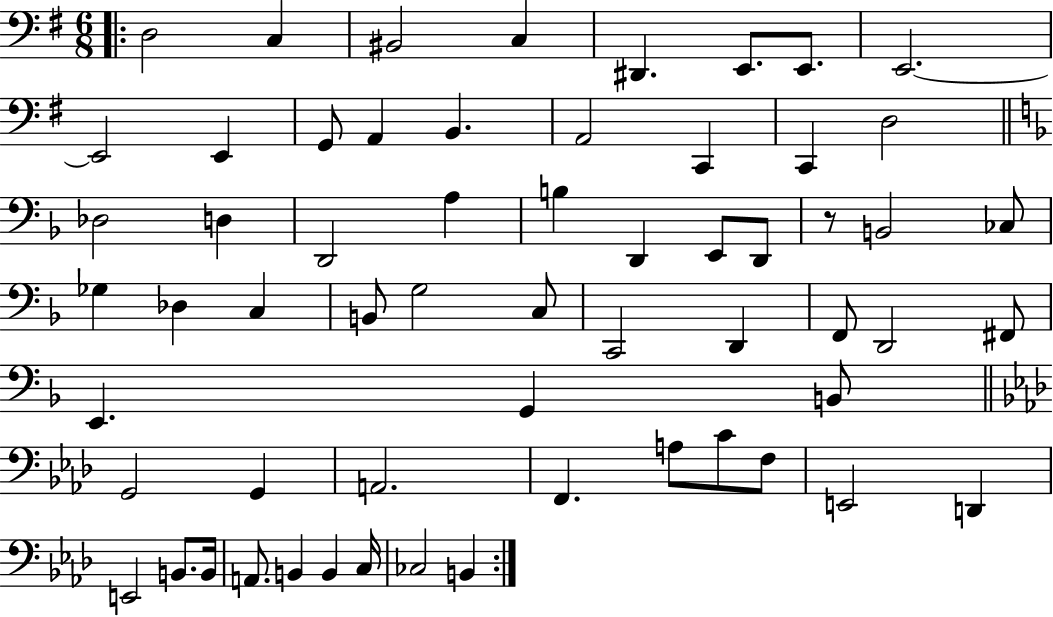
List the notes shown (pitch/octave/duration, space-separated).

D3/h C3/q B#2/h C3/q D#2/q. E2/e. E2/e. E2/h. E2/h E2/q G2/e A2/q B2/q. A2/h C2/q C2/q D3/h Db3/h D3/q D2/h A3/q B3/q D2/q E2/e D2/e R/e B2/h Cb3/e Gb3/q Db3/q C3/q B2/e G3/h C3/e C2/h D2/q F2/e D2/h F#2/e E2/q. G2/q B2/e G2/h G2/q A2/h. F2/q. A3/e C4/e F3/e E2/h D2/q E2/h B2/e. B2/s A2/e. B2/q B2/q C3/s Cb3/h B2/q